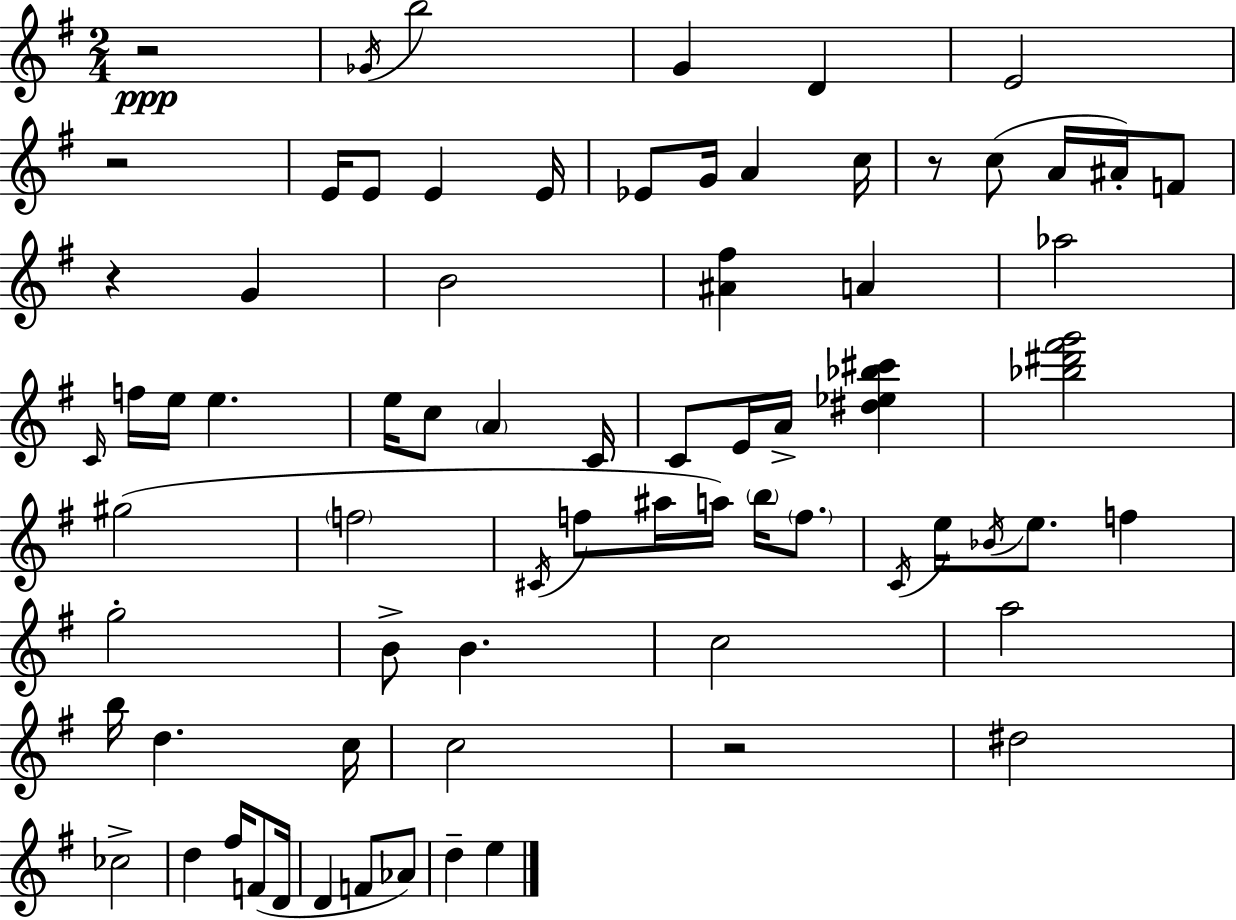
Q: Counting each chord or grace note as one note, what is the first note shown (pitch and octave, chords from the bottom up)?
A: Gb4